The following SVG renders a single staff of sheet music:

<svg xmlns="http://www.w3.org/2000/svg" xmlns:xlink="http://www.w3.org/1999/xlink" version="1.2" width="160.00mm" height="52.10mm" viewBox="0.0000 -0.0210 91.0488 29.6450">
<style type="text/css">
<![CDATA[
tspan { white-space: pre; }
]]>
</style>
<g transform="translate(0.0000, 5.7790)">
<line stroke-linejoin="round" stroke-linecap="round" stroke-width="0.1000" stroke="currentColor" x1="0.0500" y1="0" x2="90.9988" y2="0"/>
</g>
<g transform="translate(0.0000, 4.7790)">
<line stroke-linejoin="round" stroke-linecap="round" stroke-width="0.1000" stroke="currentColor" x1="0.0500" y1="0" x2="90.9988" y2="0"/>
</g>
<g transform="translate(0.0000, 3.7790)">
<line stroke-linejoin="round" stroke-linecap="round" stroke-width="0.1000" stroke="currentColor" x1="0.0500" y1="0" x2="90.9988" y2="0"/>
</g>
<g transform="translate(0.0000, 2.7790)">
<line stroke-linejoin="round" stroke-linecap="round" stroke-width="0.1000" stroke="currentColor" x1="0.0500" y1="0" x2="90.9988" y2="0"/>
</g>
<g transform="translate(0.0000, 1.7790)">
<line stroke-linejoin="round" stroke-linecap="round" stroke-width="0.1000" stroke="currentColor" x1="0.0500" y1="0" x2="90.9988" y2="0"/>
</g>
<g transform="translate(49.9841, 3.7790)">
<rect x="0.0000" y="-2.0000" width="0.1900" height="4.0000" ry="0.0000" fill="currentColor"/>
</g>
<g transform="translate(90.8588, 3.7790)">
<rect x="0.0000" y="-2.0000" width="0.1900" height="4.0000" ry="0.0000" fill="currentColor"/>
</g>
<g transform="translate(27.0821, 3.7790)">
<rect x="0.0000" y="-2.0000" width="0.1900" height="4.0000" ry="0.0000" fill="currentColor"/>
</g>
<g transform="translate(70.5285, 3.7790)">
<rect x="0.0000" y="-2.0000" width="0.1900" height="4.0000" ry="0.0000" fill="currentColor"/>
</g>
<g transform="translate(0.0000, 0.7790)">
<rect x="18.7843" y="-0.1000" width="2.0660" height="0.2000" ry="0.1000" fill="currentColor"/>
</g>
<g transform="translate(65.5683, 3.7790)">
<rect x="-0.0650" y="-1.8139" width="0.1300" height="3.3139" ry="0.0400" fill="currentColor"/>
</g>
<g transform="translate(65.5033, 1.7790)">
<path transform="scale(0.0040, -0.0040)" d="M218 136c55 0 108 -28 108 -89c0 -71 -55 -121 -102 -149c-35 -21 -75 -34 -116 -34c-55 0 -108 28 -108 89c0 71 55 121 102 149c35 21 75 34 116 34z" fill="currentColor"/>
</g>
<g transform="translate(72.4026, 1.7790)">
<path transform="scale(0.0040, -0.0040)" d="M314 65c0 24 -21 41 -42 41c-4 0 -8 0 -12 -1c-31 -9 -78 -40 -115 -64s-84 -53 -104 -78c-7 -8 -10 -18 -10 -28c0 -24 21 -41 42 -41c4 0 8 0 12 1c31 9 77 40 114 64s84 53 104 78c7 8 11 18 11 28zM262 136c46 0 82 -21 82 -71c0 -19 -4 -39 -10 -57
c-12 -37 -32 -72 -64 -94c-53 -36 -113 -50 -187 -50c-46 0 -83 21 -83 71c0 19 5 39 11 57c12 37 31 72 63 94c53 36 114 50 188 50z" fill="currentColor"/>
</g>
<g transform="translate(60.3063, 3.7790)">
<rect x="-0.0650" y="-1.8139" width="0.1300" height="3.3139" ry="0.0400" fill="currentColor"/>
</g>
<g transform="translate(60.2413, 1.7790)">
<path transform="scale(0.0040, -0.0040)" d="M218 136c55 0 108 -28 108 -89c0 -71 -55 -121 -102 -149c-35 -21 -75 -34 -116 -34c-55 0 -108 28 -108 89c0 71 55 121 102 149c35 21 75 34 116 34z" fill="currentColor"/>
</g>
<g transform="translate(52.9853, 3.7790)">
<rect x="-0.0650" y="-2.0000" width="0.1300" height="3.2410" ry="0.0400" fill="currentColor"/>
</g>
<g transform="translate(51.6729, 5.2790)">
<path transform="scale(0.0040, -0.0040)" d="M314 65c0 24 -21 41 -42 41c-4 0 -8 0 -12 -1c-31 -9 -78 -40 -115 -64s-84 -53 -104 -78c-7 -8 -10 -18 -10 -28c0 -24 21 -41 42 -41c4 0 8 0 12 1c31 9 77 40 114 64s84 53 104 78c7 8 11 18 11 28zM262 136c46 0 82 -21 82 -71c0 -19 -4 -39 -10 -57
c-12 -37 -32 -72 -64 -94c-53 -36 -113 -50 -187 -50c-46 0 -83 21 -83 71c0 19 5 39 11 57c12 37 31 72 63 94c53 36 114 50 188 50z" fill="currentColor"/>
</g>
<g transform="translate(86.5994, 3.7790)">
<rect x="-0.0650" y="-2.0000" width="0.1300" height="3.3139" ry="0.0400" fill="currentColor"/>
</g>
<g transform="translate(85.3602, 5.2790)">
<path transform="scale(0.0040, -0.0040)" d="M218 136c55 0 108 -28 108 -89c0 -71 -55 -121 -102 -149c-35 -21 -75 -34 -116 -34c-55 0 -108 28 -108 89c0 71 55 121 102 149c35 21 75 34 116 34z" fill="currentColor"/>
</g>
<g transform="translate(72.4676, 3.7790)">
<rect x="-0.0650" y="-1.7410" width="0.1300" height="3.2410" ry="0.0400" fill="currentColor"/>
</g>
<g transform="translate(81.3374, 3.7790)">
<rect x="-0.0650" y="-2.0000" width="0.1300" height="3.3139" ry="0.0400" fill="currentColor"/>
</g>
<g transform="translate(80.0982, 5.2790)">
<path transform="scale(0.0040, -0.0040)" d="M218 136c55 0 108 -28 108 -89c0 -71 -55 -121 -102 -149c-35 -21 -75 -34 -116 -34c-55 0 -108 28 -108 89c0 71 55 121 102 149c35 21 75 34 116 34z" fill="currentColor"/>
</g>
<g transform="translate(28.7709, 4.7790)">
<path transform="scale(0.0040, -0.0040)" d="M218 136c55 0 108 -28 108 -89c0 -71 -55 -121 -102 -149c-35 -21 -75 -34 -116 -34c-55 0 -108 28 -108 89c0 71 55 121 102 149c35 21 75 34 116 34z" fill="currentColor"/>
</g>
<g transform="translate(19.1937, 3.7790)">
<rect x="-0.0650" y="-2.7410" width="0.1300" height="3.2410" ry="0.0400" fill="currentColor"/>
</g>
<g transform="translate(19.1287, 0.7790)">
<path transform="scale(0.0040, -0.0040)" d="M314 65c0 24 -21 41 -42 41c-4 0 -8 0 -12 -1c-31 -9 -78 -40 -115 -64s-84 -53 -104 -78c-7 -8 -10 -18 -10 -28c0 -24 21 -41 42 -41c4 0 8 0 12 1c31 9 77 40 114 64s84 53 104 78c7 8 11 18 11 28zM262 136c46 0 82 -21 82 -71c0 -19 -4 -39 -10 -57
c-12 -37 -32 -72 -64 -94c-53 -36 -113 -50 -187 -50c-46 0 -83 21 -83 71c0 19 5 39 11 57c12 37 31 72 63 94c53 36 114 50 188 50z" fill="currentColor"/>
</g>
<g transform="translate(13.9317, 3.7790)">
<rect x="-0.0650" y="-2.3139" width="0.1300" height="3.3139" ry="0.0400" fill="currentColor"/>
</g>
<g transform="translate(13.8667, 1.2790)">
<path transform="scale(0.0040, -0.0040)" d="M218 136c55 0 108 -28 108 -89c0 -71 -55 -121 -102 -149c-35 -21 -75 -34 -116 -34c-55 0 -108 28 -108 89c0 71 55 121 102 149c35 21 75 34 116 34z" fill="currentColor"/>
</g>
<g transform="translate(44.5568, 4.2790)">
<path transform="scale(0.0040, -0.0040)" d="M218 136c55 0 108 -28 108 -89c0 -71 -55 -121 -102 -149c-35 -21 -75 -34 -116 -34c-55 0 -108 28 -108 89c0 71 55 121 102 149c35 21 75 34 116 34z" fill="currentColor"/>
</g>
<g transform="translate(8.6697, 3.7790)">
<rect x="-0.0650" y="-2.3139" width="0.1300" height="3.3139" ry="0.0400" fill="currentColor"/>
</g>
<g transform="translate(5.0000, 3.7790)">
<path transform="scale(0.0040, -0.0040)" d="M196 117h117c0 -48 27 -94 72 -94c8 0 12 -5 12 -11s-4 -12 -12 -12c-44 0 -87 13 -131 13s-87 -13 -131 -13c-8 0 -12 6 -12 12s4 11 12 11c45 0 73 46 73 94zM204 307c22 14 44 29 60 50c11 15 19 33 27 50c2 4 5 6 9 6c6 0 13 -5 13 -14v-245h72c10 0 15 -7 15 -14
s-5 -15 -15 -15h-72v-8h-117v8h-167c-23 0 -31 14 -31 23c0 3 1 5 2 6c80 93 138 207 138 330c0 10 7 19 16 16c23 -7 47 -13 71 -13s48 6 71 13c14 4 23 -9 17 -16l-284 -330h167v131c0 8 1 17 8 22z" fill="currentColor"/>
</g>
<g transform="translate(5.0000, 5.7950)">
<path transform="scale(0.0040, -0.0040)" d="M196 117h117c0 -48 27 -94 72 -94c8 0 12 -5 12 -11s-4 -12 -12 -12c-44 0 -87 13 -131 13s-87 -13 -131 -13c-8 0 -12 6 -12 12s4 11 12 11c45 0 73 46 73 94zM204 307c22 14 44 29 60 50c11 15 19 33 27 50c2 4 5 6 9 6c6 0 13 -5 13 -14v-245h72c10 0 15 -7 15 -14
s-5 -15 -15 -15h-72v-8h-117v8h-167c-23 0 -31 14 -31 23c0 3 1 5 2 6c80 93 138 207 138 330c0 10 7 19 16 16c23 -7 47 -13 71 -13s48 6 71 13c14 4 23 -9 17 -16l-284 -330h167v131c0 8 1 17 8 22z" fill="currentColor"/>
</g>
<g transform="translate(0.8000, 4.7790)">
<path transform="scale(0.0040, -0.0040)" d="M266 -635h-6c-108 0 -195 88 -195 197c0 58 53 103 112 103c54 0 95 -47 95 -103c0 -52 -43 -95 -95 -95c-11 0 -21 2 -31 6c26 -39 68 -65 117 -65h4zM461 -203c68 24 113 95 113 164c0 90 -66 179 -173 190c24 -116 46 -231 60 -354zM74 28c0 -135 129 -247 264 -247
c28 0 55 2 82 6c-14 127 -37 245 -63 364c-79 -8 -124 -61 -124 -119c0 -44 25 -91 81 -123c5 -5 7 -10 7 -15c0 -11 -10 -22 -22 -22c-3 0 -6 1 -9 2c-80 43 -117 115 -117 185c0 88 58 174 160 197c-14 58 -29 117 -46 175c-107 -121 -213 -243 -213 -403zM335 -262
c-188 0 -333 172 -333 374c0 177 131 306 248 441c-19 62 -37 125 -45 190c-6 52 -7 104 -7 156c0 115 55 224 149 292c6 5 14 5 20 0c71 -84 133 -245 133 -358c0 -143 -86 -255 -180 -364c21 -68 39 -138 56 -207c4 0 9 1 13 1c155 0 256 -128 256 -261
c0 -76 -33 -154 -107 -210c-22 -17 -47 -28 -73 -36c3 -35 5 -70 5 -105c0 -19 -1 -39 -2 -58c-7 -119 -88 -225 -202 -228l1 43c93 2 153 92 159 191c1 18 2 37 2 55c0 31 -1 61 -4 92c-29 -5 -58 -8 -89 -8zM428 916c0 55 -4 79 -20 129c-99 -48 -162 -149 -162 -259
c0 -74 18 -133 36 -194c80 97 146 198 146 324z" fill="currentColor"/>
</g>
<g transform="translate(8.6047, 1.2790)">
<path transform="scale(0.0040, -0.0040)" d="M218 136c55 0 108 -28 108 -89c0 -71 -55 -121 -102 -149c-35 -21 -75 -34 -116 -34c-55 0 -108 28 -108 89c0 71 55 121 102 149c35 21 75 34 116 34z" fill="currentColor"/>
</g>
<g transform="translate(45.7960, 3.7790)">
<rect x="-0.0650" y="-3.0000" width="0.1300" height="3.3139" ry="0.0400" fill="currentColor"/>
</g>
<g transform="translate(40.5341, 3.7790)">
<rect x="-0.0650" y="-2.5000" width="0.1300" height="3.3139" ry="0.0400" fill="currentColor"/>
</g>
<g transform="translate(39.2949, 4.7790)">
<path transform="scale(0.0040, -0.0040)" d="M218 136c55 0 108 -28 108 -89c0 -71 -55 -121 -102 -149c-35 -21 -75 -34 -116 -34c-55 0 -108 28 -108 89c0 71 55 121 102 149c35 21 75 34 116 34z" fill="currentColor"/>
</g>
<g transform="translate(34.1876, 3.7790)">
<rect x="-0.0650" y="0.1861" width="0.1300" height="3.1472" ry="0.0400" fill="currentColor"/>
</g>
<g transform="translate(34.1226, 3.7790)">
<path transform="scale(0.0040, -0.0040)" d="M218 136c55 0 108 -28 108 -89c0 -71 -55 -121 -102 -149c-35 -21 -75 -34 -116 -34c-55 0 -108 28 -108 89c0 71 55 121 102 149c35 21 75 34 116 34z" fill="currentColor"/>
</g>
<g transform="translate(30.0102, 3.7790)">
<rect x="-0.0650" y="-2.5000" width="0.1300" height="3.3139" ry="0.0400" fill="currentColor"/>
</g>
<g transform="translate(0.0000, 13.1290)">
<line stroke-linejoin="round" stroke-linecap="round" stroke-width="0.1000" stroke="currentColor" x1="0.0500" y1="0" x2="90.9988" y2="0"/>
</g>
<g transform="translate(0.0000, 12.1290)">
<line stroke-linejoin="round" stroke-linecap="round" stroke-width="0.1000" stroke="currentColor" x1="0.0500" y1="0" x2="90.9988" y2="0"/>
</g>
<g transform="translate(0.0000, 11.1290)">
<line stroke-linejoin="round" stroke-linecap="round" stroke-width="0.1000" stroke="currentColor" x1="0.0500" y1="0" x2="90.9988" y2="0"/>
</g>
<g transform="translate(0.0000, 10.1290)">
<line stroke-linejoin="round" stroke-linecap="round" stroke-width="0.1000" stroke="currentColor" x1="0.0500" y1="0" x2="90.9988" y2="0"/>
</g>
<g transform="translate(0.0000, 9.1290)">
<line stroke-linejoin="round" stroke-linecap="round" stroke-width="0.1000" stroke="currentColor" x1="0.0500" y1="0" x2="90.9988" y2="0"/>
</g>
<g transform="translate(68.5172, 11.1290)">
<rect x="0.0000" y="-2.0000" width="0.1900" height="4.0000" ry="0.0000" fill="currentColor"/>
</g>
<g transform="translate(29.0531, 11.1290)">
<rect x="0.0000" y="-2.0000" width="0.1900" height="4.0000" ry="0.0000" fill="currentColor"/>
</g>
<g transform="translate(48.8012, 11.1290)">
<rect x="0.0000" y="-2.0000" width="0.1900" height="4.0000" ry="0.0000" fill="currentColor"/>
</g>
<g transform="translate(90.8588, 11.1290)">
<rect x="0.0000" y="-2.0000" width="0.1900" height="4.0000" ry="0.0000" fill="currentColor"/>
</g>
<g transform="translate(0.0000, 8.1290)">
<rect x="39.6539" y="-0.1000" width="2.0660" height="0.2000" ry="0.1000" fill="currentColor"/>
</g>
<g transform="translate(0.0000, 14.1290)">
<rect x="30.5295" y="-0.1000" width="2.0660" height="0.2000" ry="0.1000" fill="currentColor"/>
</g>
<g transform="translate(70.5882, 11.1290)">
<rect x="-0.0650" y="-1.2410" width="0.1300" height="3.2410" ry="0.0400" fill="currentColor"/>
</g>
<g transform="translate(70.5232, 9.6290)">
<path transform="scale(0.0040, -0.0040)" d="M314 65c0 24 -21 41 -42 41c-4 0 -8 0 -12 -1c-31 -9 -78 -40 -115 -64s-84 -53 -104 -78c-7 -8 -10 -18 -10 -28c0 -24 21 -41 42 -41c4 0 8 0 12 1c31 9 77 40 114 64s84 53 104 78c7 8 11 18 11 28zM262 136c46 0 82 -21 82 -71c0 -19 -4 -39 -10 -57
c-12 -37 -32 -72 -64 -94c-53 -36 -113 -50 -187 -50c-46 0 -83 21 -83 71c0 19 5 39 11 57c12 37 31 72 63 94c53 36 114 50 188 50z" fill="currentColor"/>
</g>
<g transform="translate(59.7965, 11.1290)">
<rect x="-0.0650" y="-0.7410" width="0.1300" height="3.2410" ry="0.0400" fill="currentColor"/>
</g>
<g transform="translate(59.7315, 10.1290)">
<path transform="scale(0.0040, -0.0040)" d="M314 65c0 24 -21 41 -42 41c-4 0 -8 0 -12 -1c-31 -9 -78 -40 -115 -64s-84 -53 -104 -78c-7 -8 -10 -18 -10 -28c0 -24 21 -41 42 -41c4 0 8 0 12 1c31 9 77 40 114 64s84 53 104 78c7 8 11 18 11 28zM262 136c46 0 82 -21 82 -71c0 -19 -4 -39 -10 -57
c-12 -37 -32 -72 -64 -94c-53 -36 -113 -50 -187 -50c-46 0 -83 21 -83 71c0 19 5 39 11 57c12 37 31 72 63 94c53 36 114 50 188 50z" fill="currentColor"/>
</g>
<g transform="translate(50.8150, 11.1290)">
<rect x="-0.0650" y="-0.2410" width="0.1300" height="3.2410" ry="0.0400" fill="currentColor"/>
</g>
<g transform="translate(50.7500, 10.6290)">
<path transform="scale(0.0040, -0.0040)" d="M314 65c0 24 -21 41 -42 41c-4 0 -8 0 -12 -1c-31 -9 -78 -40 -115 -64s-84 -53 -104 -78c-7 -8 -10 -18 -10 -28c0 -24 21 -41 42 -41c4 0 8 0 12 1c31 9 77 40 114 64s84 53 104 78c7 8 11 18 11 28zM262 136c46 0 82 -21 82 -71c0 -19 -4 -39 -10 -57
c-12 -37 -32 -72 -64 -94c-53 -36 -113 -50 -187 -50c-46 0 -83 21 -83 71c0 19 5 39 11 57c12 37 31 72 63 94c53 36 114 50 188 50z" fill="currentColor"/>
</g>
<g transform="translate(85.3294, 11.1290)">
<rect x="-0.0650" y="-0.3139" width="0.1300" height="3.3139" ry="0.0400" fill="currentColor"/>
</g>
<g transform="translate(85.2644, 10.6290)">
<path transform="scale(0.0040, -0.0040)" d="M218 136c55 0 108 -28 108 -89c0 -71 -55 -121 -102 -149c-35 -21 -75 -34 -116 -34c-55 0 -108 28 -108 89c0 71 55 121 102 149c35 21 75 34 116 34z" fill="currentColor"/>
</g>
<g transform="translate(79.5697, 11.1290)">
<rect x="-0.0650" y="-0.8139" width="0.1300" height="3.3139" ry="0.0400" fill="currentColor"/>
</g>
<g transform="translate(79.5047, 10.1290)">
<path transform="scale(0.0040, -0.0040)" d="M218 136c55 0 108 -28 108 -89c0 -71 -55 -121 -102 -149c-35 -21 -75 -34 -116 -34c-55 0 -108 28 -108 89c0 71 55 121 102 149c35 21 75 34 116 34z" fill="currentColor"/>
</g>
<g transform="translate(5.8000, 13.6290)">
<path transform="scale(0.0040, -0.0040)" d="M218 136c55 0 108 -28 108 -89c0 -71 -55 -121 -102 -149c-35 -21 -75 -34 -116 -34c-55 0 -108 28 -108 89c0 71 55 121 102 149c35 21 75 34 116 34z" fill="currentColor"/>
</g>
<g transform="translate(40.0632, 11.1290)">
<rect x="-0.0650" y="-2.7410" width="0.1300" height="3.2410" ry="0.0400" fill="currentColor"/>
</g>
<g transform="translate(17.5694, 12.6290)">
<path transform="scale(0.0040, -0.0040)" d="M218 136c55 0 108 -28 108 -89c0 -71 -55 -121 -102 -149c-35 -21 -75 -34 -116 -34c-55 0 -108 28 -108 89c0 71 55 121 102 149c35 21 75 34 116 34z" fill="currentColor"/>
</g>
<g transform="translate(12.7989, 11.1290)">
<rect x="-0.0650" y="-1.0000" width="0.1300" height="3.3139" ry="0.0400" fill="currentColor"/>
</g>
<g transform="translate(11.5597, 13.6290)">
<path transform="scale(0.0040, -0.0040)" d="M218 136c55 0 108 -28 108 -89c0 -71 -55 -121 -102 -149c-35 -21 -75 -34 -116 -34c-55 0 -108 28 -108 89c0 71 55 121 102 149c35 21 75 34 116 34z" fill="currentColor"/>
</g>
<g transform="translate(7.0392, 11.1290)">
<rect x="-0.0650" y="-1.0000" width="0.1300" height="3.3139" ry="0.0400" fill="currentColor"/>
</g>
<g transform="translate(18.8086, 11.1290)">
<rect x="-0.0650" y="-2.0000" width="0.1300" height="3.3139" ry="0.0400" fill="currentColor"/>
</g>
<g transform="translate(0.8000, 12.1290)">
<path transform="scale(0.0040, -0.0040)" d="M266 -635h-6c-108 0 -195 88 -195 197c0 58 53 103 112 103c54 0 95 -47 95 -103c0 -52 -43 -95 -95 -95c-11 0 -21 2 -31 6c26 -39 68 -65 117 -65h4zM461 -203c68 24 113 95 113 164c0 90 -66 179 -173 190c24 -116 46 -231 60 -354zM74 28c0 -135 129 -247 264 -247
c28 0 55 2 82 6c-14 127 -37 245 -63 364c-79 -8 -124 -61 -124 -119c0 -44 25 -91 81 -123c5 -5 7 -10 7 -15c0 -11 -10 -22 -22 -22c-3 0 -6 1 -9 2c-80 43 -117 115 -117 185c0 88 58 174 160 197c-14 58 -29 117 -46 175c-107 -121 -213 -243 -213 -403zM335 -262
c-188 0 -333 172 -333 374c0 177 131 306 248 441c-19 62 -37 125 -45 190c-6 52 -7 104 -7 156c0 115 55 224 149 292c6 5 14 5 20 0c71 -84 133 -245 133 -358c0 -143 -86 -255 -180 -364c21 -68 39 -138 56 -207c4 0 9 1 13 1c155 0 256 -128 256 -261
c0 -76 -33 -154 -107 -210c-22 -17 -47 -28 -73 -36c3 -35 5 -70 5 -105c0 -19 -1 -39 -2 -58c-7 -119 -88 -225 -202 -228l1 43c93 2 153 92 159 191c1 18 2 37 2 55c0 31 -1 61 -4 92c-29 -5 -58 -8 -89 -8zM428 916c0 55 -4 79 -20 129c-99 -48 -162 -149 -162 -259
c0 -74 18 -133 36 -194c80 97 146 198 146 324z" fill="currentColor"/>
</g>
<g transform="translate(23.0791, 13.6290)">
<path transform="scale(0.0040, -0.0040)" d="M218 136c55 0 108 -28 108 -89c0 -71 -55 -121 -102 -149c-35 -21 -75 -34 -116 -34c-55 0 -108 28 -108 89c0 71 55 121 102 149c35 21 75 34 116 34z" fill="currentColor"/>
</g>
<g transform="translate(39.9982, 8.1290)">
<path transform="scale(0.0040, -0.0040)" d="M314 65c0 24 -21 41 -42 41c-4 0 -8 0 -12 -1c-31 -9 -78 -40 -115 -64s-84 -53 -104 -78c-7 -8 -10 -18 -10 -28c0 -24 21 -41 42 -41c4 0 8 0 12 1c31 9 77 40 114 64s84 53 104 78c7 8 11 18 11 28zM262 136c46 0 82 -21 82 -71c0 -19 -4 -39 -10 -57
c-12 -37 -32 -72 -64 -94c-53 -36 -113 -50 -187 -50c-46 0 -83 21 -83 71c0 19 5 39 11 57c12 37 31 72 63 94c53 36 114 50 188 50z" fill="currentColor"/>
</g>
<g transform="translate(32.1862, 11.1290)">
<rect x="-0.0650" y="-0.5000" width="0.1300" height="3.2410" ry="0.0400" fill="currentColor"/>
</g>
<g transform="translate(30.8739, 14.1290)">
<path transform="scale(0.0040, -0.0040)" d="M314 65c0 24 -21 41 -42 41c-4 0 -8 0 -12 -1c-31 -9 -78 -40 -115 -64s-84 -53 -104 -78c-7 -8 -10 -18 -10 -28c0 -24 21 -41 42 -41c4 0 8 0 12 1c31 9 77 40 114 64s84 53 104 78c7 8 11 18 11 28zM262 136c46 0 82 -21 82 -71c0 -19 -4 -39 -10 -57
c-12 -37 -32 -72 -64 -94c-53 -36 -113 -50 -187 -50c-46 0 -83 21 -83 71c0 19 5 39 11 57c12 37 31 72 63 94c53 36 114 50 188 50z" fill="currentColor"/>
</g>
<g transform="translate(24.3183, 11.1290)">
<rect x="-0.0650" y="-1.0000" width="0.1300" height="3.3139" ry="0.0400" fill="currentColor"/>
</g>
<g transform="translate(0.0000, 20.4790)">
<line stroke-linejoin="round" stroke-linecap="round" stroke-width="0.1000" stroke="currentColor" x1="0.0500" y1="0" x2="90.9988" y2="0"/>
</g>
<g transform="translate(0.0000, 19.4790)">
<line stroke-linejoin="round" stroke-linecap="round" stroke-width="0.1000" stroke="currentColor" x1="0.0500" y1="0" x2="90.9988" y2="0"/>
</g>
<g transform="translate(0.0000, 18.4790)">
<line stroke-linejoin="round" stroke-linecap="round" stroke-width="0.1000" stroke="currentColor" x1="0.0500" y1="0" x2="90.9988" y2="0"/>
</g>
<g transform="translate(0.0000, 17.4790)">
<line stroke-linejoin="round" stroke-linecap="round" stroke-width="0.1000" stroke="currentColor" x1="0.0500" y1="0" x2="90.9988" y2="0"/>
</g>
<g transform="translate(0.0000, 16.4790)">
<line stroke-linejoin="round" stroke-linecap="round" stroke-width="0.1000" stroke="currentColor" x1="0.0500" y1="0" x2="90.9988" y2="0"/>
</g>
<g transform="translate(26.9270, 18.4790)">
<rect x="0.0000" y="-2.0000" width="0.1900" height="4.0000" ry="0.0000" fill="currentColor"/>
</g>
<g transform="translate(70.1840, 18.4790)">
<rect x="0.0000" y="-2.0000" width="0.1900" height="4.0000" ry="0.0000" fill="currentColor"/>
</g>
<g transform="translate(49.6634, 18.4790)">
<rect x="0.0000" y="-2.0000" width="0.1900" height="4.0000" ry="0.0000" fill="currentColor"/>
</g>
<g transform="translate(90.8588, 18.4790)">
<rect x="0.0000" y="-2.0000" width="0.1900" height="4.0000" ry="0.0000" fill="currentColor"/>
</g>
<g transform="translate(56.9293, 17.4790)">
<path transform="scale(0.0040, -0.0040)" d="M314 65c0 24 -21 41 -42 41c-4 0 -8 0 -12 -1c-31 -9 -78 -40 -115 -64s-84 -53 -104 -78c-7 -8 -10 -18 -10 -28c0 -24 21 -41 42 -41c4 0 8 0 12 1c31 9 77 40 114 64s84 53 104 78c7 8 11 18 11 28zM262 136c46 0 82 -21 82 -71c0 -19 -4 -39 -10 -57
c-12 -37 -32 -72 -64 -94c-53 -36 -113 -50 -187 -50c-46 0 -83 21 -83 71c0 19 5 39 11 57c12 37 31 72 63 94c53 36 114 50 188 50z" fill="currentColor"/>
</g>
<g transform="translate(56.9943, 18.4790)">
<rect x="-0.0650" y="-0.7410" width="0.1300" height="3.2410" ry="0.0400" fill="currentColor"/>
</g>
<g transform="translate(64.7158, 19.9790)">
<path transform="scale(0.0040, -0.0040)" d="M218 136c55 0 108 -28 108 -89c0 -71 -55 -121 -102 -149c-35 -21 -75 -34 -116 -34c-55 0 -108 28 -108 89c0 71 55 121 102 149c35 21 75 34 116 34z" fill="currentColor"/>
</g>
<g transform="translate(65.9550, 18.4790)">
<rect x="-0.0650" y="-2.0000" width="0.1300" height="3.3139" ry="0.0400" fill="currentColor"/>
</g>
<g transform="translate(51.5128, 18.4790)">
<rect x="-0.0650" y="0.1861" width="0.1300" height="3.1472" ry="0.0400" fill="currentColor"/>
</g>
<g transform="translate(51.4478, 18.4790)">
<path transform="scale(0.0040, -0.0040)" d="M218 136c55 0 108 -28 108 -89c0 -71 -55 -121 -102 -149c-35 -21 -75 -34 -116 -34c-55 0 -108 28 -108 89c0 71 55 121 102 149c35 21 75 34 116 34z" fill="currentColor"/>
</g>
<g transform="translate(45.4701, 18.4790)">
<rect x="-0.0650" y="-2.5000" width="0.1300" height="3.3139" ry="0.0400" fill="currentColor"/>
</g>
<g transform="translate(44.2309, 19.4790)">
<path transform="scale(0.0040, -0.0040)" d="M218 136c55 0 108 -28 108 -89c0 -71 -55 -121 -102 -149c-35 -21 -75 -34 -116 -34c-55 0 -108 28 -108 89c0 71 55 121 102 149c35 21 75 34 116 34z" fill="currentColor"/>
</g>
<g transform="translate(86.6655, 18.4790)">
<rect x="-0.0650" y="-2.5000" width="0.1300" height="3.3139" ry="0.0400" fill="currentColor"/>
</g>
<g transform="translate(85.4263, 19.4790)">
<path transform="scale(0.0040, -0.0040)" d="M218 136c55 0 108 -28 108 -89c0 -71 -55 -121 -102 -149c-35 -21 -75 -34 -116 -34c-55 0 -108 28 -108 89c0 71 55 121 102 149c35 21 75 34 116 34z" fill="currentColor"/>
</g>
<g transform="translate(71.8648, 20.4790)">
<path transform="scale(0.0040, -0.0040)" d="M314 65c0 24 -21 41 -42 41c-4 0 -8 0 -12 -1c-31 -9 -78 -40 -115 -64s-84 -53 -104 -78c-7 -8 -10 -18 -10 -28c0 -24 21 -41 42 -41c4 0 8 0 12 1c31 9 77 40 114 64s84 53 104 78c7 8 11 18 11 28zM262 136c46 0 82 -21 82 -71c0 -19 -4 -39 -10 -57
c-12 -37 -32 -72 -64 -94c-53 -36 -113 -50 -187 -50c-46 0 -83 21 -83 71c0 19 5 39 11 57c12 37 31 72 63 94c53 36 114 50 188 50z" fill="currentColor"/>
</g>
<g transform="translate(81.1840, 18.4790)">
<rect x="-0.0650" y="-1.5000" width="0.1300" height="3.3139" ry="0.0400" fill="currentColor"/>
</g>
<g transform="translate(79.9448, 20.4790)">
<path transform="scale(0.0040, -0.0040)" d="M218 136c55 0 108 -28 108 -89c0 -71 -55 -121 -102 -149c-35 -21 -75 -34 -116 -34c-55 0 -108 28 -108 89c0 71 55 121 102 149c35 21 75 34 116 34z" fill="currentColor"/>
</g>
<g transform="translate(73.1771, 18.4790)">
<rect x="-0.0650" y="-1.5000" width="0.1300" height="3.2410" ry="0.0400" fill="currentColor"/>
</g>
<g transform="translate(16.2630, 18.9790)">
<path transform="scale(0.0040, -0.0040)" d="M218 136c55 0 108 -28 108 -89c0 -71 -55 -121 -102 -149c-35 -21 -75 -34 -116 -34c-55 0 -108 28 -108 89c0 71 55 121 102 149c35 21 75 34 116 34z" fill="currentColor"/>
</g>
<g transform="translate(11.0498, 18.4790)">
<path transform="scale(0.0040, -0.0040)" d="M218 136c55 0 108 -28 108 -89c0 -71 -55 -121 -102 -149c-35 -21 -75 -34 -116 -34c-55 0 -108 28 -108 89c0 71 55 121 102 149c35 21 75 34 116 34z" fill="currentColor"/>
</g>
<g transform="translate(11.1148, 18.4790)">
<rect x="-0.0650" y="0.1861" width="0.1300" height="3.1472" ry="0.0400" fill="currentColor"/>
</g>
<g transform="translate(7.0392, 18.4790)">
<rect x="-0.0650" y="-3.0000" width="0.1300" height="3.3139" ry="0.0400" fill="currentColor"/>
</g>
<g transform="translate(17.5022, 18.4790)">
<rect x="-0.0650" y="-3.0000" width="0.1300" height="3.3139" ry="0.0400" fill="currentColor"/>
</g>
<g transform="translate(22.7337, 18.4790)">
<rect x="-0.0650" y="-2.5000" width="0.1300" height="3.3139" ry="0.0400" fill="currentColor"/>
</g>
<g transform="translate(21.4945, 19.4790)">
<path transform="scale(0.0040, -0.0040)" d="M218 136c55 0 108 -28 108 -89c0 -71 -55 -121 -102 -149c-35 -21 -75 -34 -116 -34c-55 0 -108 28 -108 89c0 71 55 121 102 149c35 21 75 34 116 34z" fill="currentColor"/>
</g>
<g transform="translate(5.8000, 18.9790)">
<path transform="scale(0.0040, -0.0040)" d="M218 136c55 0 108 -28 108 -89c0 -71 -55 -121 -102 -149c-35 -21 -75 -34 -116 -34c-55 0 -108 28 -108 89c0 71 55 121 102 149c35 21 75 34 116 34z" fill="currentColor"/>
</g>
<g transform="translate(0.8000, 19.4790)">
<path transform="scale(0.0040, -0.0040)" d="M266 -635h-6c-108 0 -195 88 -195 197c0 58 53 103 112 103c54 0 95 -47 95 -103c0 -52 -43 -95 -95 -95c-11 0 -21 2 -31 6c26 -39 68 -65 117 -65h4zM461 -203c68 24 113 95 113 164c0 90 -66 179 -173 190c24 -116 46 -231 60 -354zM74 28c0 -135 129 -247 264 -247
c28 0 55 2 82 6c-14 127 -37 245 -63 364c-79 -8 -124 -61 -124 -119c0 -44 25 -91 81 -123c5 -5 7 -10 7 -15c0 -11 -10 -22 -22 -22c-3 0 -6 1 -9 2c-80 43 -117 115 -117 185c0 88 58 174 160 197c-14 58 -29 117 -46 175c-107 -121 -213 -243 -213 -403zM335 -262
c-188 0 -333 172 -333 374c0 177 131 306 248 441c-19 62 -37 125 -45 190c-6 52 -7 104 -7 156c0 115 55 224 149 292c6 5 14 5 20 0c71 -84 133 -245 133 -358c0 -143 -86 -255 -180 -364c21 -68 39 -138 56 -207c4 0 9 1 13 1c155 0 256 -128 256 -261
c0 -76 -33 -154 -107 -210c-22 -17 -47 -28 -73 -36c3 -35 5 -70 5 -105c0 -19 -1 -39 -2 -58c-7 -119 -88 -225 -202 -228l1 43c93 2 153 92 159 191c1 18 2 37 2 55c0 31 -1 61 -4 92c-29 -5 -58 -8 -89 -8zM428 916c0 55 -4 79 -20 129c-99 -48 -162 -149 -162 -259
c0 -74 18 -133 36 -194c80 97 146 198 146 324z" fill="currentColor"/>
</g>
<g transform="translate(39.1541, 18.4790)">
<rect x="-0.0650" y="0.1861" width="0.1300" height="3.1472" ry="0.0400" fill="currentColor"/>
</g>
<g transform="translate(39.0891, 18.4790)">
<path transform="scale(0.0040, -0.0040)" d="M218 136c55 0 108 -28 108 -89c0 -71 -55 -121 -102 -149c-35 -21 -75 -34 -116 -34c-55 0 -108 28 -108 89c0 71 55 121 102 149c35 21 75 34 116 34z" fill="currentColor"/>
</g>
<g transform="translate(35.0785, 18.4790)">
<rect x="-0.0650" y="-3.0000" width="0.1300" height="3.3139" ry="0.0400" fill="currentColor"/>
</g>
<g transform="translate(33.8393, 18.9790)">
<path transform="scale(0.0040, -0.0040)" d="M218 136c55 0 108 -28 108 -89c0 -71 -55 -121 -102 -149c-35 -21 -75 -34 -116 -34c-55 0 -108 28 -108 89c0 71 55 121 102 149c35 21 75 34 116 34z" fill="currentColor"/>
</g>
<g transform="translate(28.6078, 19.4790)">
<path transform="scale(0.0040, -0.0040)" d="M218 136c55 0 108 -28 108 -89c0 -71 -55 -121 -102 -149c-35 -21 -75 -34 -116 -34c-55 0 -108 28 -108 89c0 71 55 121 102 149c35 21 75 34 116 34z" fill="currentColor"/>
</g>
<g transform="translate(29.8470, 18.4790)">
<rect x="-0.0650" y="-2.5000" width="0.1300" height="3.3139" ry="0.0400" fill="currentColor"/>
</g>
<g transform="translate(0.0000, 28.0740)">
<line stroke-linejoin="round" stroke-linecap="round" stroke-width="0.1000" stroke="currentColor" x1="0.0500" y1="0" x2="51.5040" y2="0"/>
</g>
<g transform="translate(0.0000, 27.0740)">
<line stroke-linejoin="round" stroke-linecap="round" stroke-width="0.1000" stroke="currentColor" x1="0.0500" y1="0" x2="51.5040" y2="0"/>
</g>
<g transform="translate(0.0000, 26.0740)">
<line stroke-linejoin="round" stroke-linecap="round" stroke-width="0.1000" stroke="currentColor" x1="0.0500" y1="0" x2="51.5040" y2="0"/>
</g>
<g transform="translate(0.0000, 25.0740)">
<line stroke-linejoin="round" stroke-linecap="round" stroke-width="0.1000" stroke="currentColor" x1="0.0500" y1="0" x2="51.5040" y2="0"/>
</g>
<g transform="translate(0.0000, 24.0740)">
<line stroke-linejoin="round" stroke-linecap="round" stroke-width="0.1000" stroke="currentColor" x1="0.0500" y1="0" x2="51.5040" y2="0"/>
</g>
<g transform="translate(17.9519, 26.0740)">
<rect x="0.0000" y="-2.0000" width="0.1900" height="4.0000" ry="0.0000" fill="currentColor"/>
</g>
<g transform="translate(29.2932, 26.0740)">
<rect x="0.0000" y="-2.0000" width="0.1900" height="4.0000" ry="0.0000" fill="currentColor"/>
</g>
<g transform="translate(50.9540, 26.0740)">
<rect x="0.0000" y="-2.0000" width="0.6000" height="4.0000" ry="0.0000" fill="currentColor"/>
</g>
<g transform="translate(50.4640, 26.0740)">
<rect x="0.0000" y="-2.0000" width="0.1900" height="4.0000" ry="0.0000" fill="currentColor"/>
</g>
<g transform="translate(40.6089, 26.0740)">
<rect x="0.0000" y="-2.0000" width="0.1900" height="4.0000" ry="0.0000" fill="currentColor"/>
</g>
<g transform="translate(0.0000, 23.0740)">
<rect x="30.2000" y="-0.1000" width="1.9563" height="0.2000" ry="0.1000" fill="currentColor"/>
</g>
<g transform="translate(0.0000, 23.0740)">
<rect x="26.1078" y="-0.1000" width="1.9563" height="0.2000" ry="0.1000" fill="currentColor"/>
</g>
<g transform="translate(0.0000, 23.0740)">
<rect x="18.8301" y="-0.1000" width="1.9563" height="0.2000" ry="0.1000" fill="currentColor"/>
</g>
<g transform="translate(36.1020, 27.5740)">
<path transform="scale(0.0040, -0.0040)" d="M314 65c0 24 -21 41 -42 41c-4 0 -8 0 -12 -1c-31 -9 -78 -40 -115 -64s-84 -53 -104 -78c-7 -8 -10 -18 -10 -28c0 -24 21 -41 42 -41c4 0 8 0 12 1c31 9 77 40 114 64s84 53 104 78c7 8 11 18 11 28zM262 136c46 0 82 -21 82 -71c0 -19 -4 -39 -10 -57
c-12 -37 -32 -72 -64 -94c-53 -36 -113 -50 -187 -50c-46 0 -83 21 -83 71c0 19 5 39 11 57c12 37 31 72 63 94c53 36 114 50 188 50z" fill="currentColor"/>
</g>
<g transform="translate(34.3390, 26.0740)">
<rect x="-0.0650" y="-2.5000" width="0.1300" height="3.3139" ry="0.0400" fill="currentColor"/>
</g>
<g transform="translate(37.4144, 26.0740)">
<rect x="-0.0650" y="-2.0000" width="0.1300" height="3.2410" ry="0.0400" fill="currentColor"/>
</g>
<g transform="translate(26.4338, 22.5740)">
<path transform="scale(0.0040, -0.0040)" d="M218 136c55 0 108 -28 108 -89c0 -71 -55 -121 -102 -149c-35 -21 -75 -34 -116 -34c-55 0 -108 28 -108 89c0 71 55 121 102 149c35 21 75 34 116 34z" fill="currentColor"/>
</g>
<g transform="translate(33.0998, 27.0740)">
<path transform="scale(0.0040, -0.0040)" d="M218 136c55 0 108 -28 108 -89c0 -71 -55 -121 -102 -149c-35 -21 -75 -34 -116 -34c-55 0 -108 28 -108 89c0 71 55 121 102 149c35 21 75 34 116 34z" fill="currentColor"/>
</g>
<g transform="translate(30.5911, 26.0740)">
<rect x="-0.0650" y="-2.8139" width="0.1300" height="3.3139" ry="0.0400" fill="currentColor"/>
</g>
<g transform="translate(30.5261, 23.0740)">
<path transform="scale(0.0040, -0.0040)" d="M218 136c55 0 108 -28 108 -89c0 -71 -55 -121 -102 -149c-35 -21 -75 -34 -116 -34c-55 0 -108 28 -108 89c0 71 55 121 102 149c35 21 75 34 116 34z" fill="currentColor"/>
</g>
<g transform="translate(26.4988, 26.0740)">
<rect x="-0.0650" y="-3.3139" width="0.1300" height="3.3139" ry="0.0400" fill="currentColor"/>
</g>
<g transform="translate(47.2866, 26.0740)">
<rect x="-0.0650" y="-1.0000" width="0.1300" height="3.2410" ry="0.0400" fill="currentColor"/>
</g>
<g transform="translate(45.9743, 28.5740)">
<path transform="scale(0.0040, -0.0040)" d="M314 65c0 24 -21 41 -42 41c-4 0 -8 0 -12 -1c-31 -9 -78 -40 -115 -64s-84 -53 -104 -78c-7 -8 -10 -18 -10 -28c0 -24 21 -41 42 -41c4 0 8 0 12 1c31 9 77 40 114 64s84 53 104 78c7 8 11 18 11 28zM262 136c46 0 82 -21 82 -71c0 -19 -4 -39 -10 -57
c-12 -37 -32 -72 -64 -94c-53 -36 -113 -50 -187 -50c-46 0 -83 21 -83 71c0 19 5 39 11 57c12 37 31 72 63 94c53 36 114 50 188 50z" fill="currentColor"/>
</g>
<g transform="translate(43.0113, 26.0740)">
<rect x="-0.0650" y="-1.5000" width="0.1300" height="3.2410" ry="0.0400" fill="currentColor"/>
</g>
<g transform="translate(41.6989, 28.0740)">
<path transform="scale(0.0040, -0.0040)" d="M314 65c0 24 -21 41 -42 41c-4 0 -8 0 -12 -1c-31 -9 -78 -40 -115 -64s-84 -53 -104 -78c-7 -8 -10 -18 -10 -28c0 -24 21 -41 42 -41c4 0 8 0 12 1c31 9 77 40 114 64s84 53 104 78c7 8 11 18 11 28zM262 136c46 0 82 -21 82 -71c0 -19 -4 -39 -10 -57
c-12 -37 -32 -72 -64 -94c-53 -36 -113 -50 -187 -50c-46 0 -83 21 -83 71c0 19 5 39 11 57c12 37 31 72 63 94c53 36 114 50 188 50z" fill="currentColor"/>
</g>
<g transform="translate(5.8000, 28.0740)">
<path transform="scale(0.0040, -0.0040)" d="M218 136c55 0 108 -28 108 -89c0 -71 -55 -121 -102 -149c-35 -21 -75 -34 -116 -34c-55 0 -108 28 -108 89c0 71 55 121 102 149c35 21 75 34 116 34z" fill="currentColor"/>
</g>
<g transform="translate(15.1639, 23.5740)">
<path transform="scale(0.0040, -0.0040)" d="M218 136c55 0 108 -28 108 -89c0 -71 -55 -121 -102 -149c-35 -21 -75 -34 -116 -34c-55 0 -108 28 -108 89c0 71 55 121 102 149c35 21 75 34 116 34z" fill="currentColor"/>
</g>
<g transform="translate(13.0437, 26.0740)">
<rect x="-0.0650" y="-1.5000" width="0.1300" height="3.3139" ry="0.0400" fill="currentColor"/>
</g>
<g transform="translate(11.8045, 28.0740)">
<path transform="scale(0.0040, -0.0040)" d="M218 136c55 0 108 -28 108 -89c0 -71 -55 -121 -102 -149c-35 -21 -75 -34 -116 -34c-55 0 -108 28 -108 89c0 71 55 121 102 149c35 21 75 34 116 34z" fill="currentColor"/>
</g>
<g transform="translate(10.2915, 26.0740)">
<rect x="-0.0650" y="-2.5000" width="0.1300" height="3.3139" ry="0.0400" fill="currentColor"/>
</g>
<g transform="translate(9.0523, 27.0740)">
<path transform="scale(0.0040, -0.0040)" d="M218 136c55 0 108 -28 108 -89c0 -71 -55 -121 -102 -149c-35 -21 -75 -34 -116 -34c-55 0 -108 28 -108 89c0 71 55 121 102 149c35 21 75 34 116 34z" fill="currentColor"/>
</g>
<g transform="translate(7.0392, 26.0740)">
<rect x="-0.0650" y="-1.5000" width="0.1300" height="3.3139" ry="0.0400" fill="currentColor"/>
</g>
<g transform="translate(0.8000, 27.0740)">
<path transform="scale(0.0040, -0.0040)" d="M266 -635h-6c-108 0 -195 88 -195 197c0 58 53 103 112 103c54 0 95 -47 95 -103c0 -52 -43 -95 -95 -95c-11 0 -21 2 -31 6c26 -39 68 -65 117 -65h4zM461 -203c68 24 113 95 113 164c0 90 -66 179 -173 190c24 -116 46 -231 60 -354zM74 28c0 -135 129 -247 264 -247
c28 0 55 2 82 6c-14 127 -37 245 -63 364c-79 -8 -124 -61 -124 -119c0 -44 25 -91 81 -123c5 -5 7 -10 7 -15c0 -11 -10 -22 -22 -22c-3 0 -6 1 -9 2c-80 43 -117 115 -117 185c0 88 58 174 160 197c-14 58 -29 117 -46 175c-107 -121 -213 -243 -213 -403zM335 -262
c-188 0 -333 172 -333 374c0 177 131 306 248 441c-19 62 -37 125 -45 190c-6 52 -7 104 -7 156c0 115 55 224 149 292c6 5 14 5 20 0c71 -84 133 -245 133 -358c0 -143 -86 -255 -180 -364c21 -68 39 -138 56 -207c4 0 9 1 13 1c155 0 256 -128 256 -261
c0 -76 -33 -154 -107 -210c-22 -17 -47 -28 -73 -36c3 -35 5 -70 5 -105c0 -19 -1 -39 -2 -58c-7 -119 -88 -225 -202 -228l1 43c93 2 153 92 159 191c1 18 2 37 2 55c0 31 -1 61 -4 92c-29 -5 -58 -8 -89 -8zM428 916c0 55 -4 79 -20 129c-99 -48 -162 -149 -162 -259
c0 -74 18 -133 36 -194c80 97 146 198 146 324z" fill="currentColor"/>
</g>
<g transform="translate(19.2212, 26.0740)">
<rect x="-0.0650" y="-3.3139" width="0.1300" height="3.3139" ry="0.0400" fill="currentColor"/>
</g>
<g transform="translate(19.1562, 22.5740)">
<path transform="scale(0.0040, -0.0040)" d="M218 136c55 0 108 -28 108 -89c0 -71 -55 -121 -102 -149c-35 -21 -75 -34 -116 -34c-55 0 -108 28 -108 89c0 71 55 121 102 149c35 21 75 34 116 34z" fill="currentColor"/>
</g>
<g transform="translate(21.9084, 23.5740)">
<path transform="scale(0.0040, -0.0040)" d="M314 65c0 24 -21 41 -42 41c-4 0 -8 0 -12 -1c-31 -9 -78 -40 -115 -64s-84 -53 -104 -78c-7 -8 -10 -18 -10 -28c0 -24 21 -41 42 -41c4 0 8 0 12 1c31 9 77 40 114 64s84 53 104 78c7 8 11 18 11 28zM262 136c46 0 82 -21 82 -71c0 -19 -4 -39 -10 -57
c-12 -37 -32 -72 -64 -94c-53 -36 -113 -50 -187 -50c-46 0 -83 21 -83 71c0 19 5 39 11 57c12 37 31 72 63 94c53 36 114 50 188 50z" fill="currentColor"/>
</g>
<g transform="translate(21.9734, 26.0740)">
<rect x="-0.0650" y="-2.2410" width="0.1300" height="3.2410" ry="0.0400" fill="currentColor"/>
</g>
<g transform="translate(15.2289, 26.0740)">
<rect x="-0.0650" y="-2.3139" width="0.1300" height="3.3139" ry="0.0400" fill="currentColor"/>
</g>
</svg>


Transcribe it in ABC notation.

X:1
T:
M:4/4
L:1/8
K:C
g2 g2 a4 | G2 B2 G2 A2 | F4 f2 f2 | f4 F2 F2 |
D2 D2 F2 D2 | C4 a4 | c4 d4 | e4 d2 c2 |
A2 B2 A2 G2 | G2 A2 B2 G2 | B2 d4 F2 | E4 E2 G2 |
E2 G2 E2 g2 | b2 g4 b2 | a2 G2 F4 | E4 D4 |]